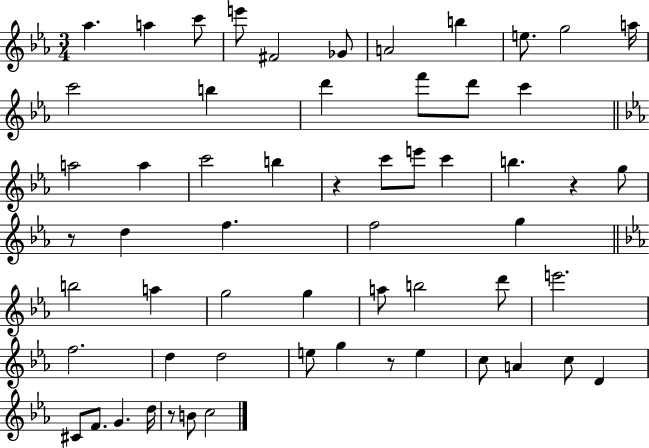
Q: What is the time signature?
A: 3/4